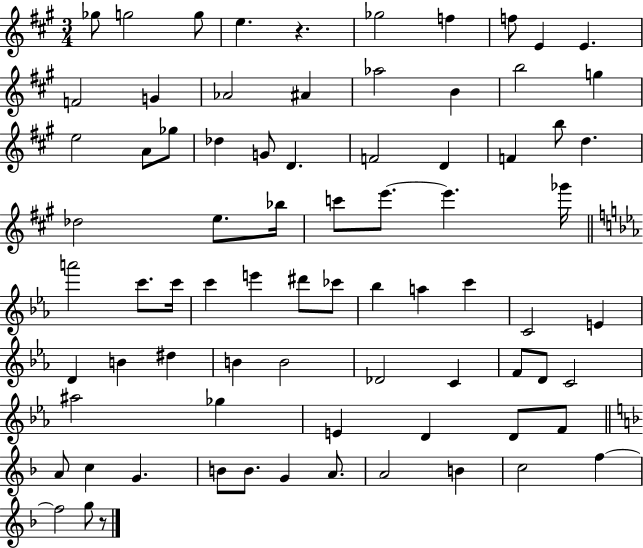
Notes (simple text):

Gb5/e G5/h G5/e E5/q. R/q. Gb5/h F5/q F5/e E4/q E4/q. F4/h G4/q Ab4/h A#4/q Ab5/h B4/q B5/h G5/q E5/h A4/e Gb5/e Db5/q G4/e D4/q. F4/h D4/q F4/q B5/e D5/q. Db5/h E5/e. Bb5/s C6/e E6/e. E6/q. Gb6/s A6/h C6/e. C6/s C6/q E6/q D#6/e Cb6/e Bb5/q A5/q C6/q C4/h E4/q D4/q B4/q D#5/q B4/q B4/h Db4/h C4/q F4/e D4/e C4/h A#5/h Gb5/q E4/q D4/q D4/e F4/e A4/e C5/q G4/q. B4/e B4/e. G4/q A4/e. A4/h B4/q C5/h F5/q F5/h G5/e R/e